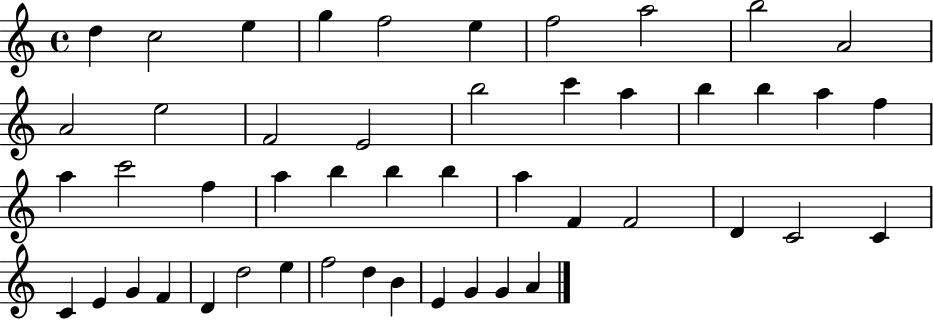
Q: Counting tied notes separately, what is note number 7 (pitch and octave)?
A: F5